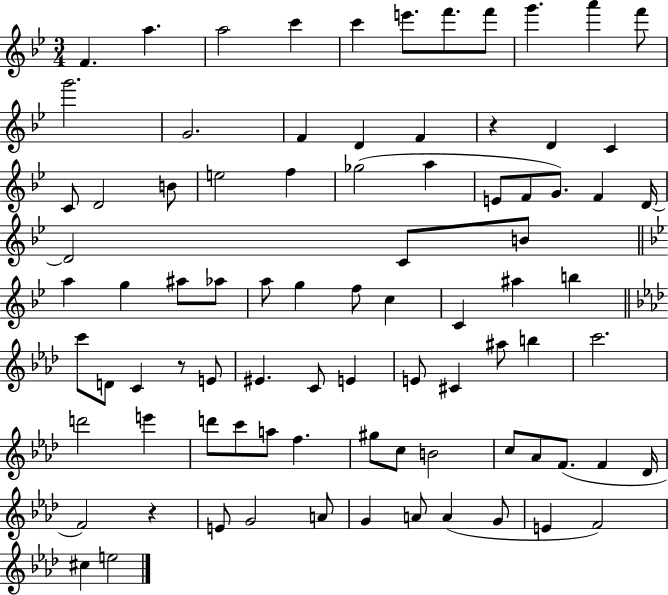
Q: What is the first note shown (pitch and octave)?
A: F4